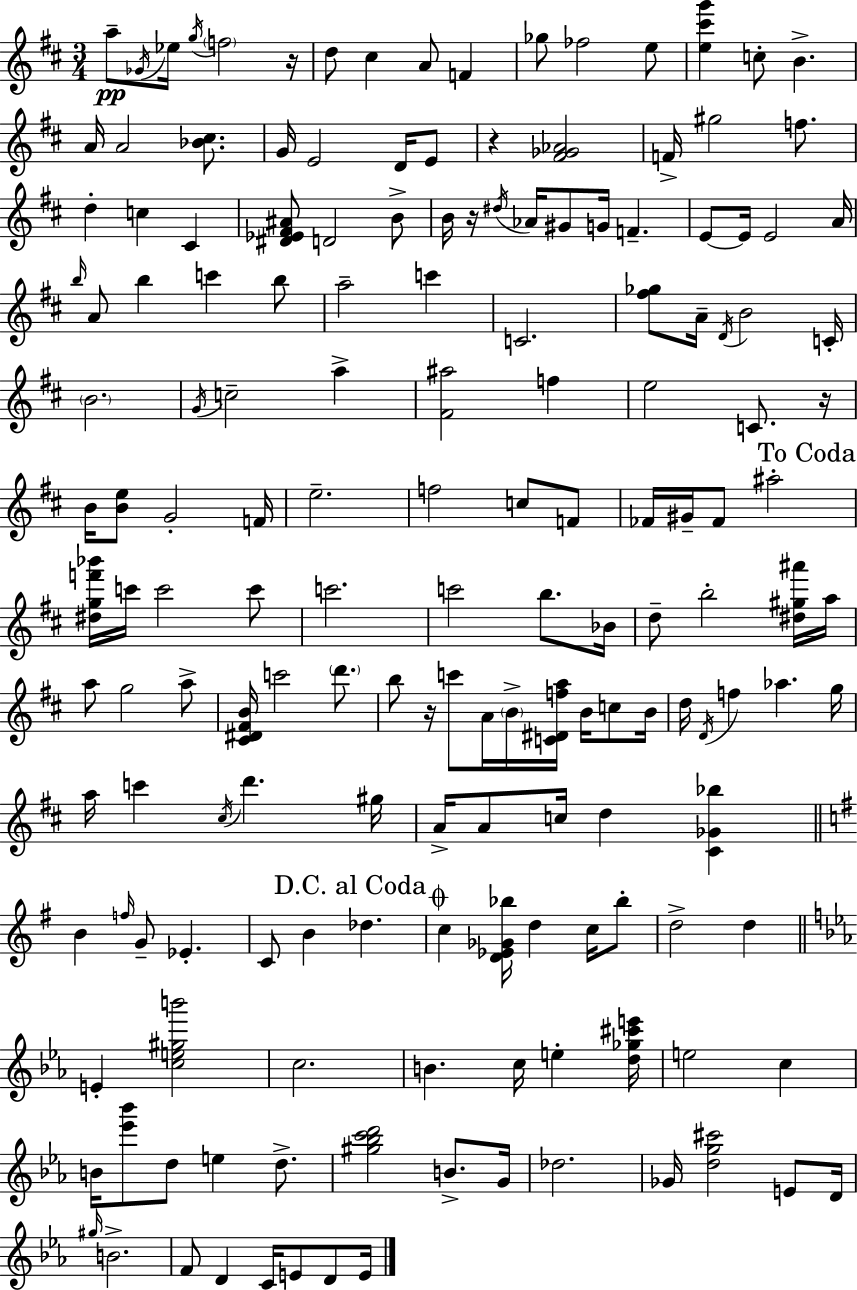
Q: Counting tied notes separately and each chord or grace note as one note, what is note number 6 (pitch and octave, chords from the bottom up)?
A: D5